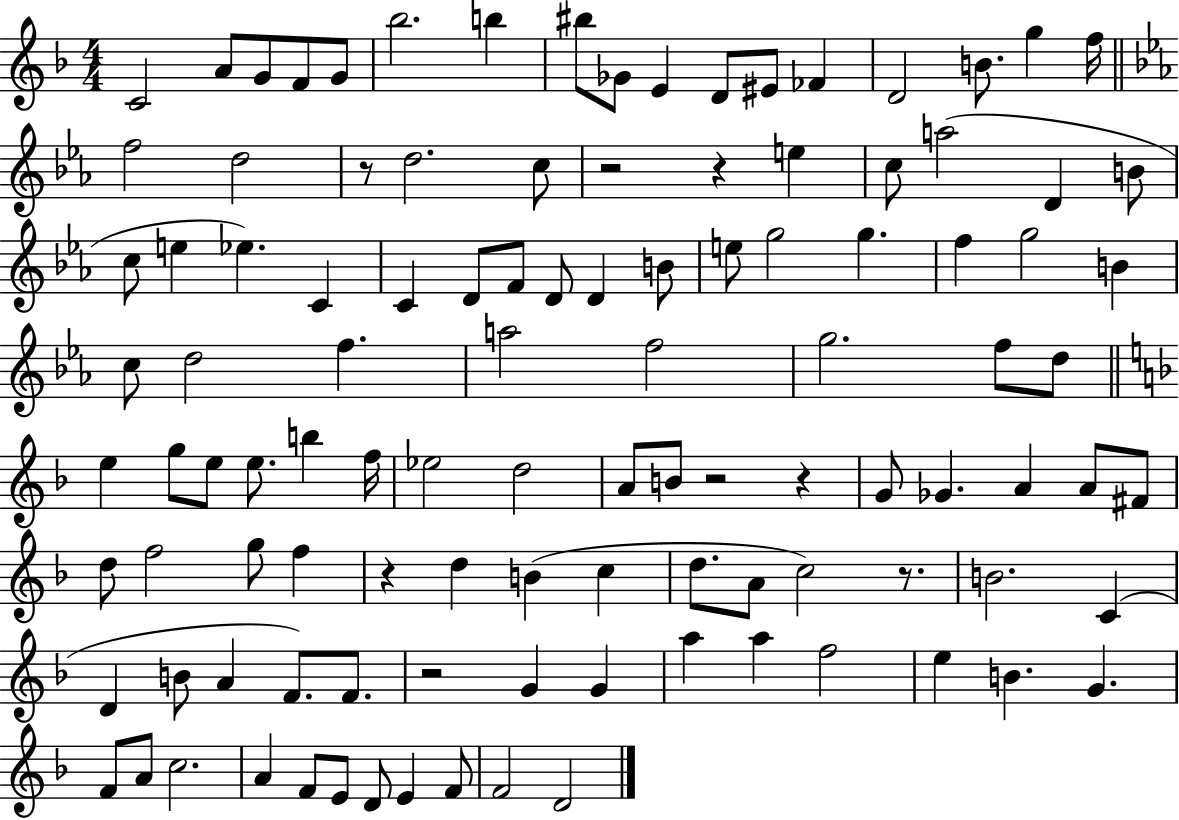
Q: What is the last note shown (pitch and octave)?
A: D4